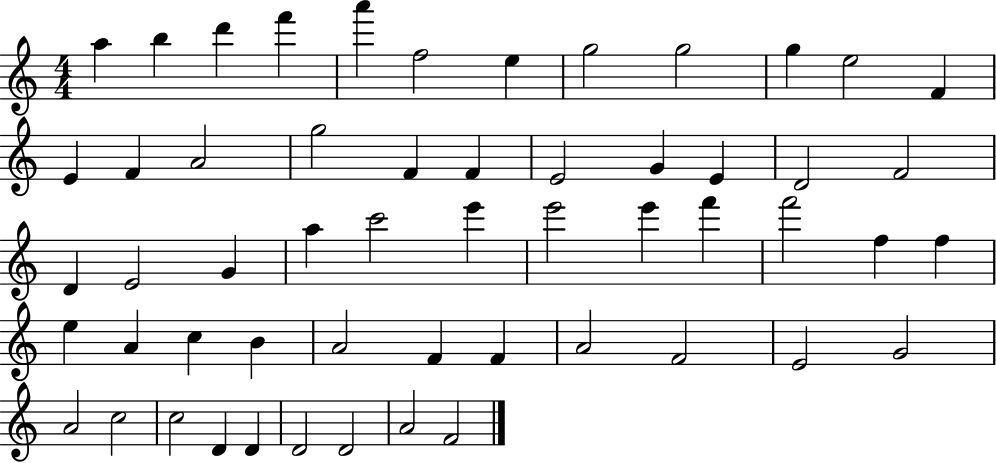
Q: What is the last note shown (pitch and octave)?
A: F4